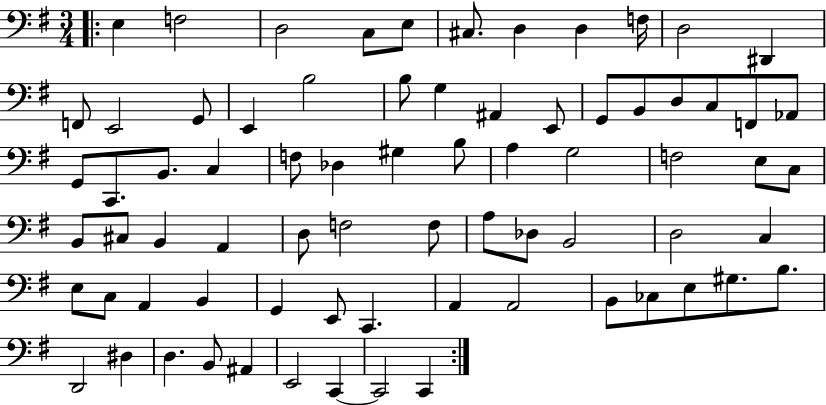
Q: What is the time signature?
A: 3/4